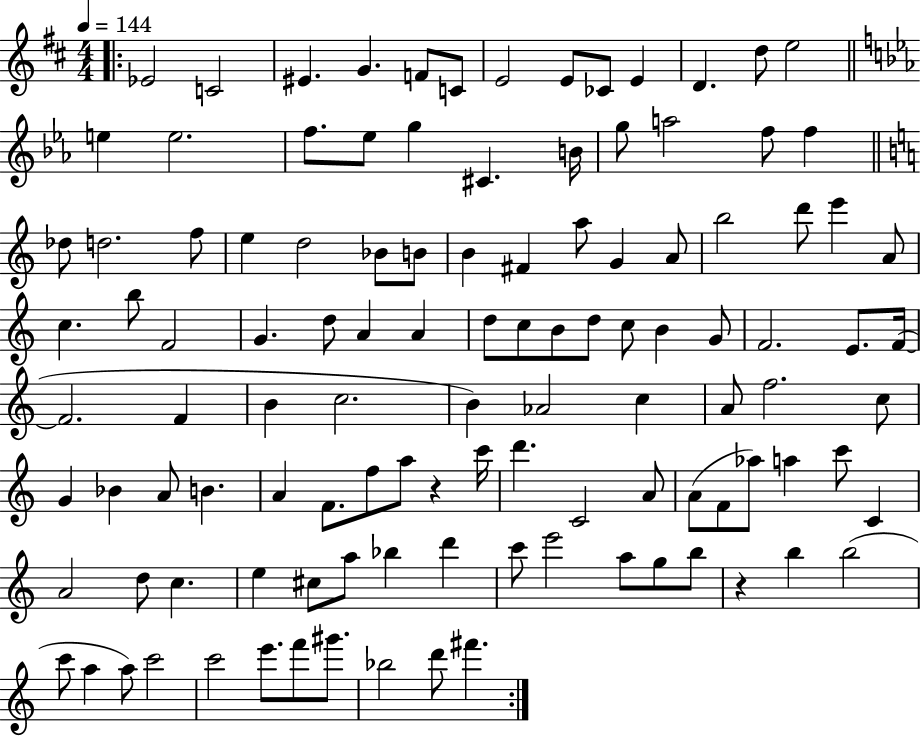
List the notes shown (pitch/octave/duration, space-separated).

Eb4/h C4/h E#4/q. G4/q. F4/e C4/e E4/h E4/e Cb4/e E4/q D4/q. D5/e E5/h E5/q E5/h. F5/e. Eb5/e G5/q C#4/q. B4/s G5/e A5/h F5/e F5/q Db5/e D5/h. F5/e E5/q D5/h Bb4/e B4/e B4/q F#4/q A5/e G4/q A4/e B5/h D6/e E6/q A4/e C5/q. B5/e F4/h G4/q. D5/e A4/q A4/q D5/e C5/e B4/e D5/e C5/e B4/q G4/e F4/h. E4/e. F4/s F4/h. F4/q B4/q C5/h. B4/q Ab4/h C5/q A4/e F5/h. C5/e G4/q Bb4/q A4/e B4/q. A4/q F4/e. F5/e A5/e R/q C6/s D6/q. C4/h A4/e A4/e F4/e Ab5/e A5/q C6/e C4/q A4/h D5/e C5/q. E5/q C#5/e A5/e Bb5/q D6/q C6/e E6/h A5/e G5/e B5/e R/q B5/q B5/h C6/e A5/q A5/e C6/h C6/h E6/e. F6/e G#6/e. Bb5/h D6/e F#6/q.